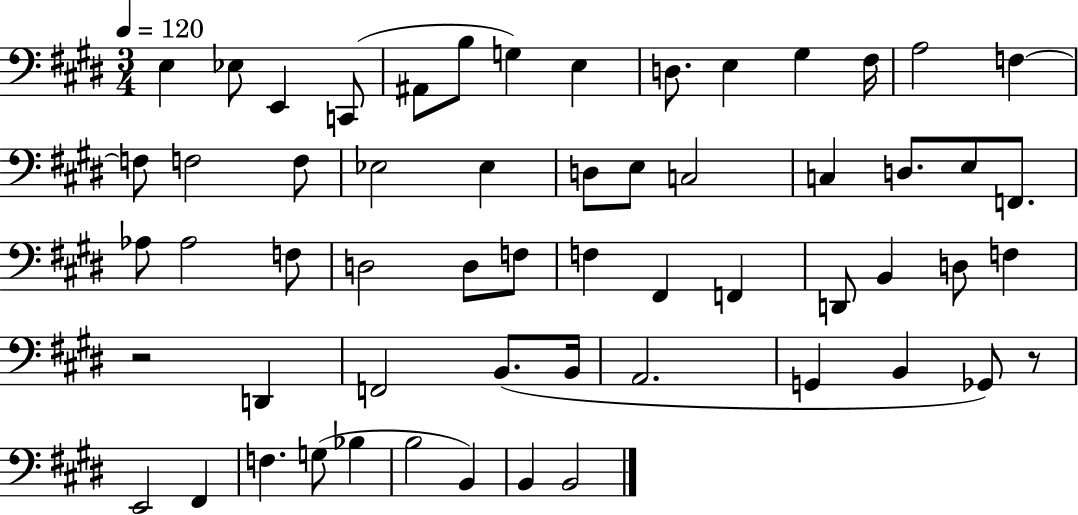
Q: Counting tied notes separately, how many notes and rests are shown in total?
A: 58